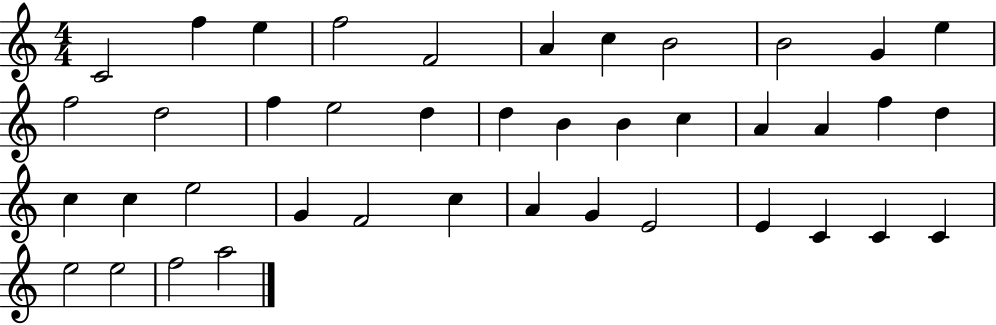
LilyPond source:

{
  \clef treble
  \numericTimeSignature
  \time 4/4
  \key c \major
  c'2 f''4 e''4 | f''2 f'2 | a'4 c''4 b'2 | b'2 g'4 e''4 | \break f''2 d''2 | f''4 e''2 d''4 | d''4 b'4 b'4 c''4 | a'4 a'4 f''4 d''4 | \break c''4 c''4 e''2 | g'4 f'2 c''4 | a'4 g'4 e'2 | e'4 c'4 c'4 c'4 | \break e''2 e''2 | f''2 a''2 | \bar "|."
}